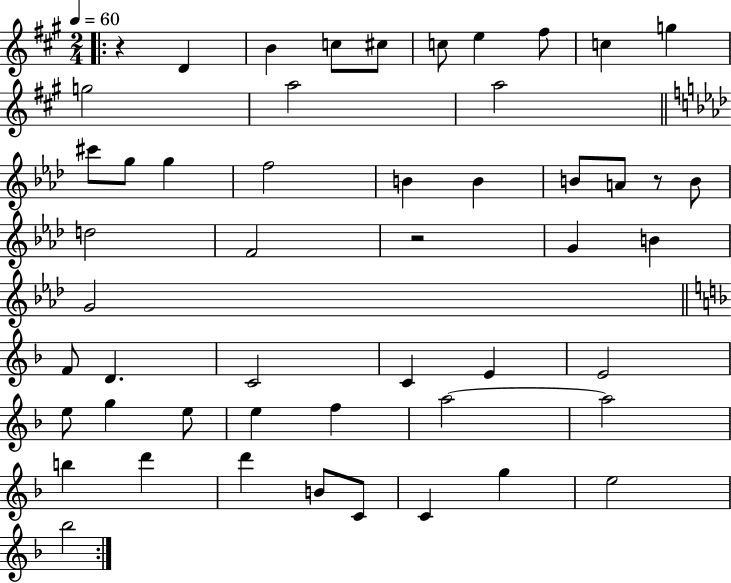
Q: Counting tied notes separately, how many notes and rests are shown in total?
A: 51